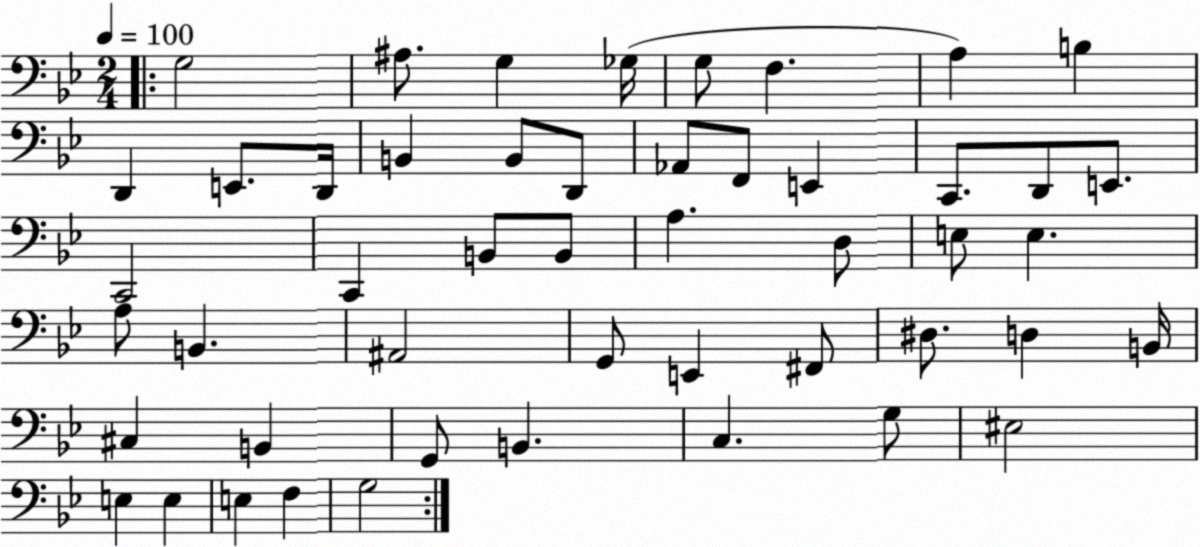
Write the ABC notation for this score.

X:1
T:
M:2/4
L:1/8
Q:1/4=100
K:Bb clef=bass
|: G,4 | ^A,3/2 G,2 (_G,/2 | G, F,3 | A,2) =B,2 |
D,,2 =E,,3/2 D,,/2 | =B,,2 =B,, D,, | _A,, F,, =E,,2 | C,,3/2 D,, =E,,3/2 |
C,,4 | C,,2 =B,, =B,, | A,3 D, | =E, =E,3 |
A, =B,,3 | ^A,,4 | G,, =E,,2 ^F,, | ^D,3/2 =D,2 =B,,/2 |
^C,2 =B,,2 | G,, =B,,3 | C,3 G, | ^E,4 |
=E,2 =E,2 | =E,2 F,2 | G,4 :|